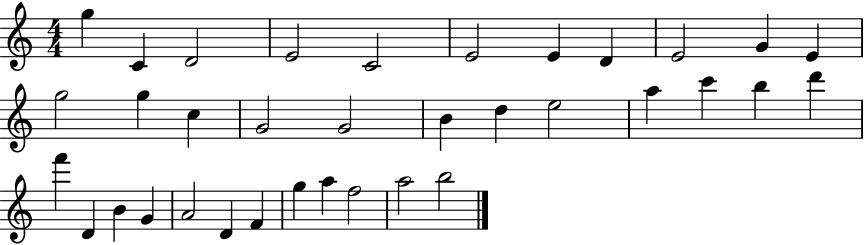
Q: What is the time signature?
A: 4/4